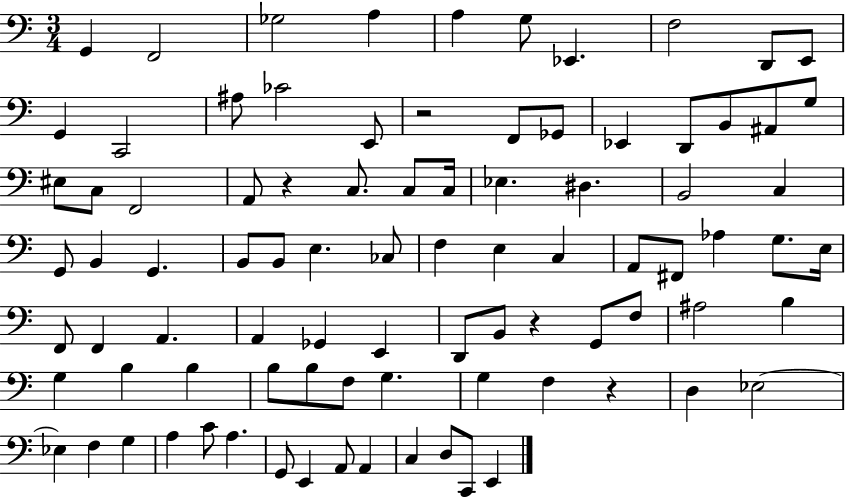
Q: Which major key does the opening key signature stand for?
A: C major